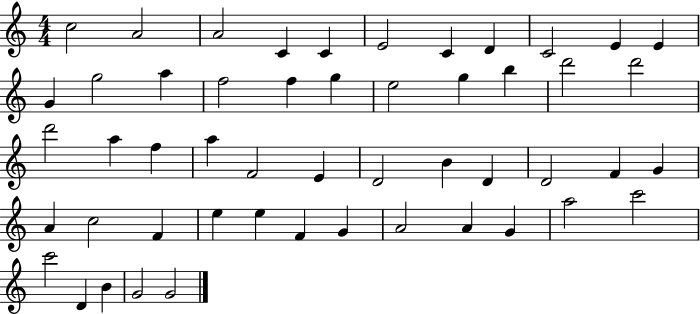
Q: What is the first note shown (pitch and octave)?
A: C5